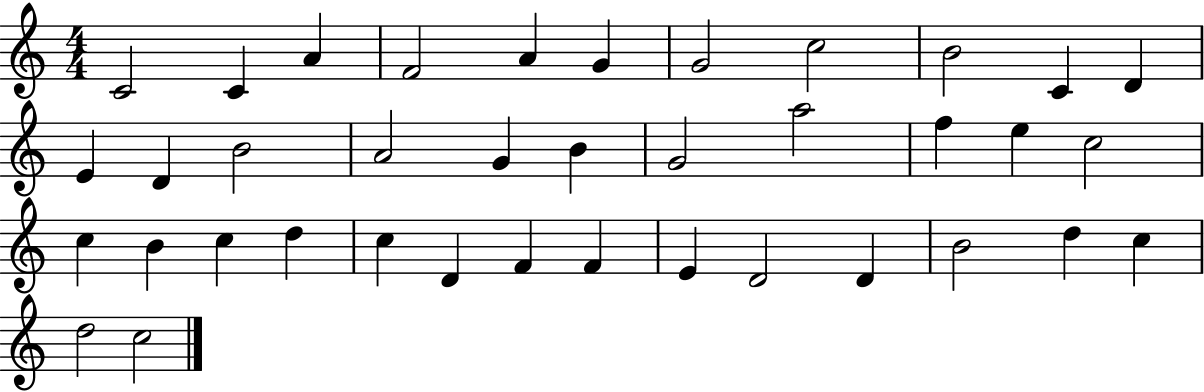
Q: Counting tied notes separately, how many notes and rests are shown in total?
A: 38